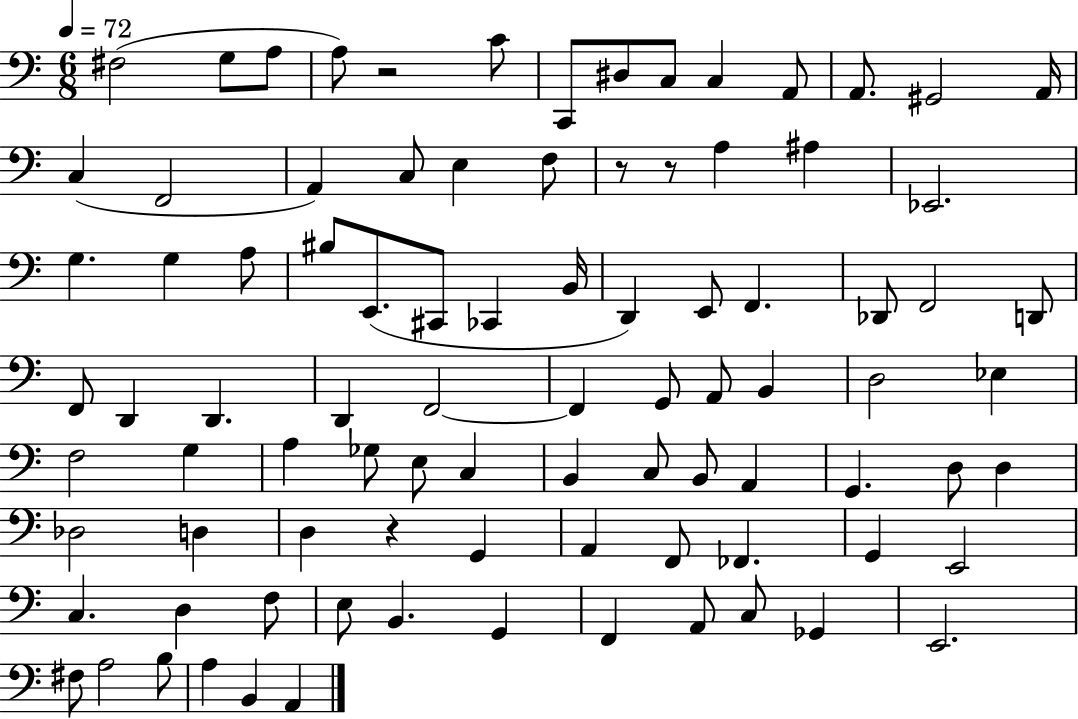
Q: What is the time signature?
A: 6/8